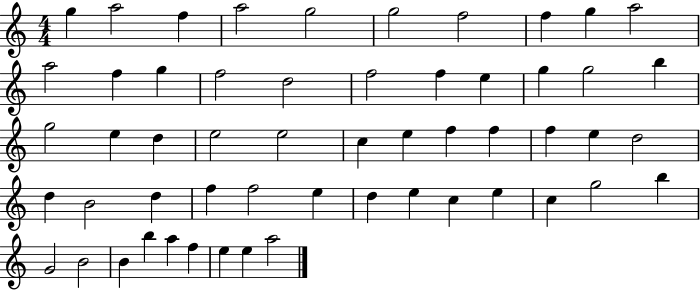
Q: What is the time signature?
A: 4/4